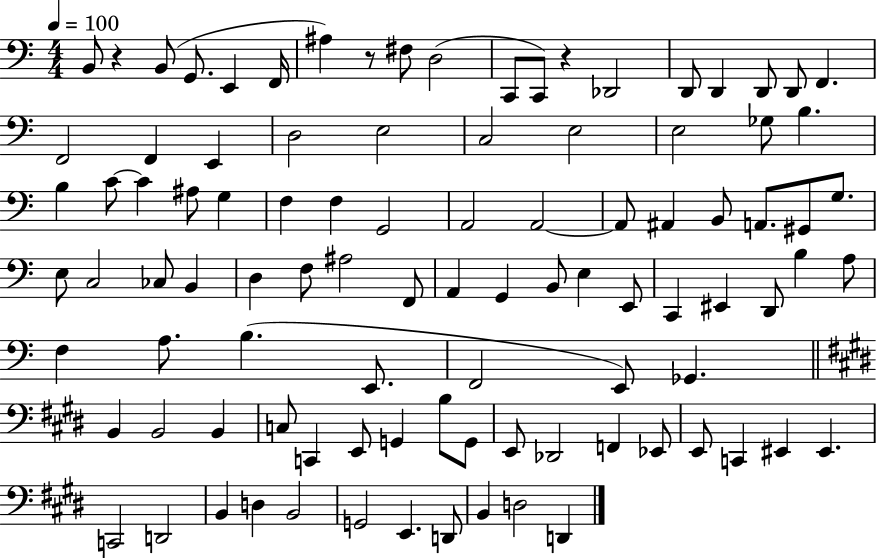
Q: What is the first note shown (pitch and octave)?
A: B2